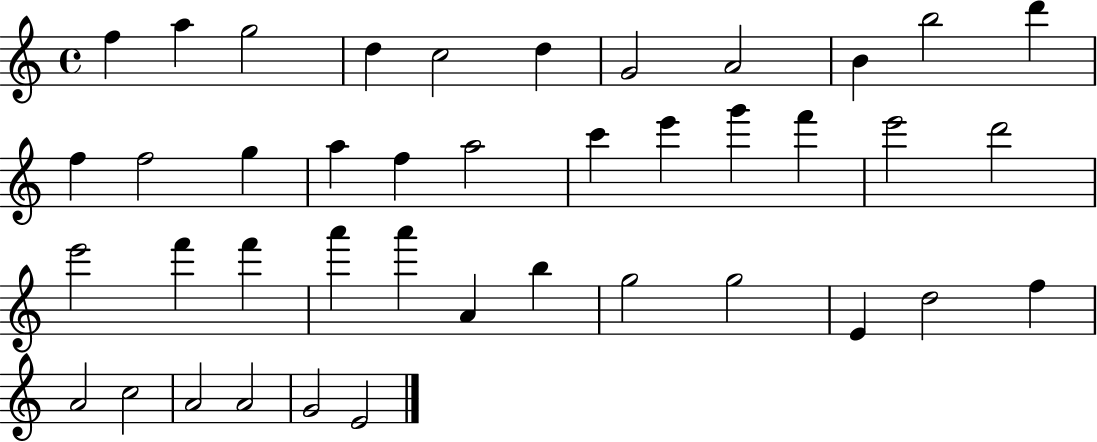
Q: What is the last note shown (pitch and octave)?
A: E4